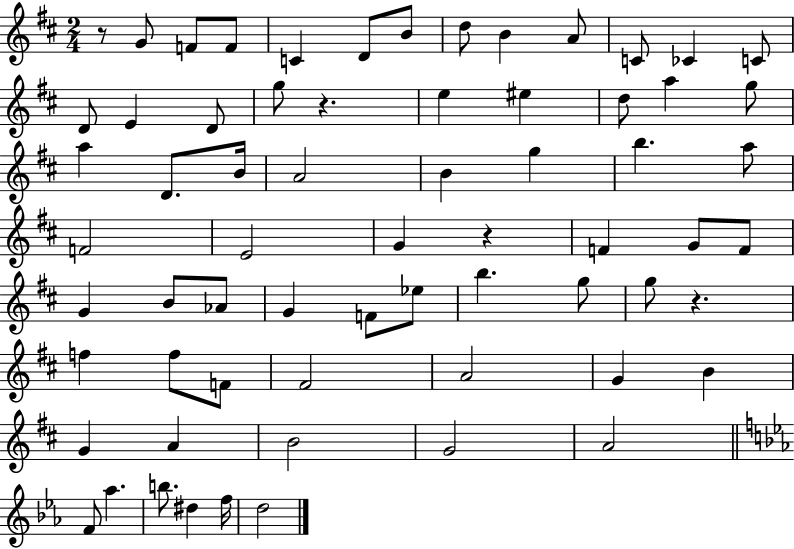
R/e G4/e F4/e F4/e C4/q D4/e B4/e D5/e B4/q A4/e C4/e Cb4/q C4/e D4/e E4/q D4/e G5/e R/q. E5/q E#5/q D5/e A5/q G5/e A5/q D4/e. B4/s A4/h B4/q G5/q B5/q. A5/e F4/h E4/h G4/q R/q F4/q G4/e F4/e G4/q B4/e Ab4/e G4/q F4/e Eb5/e B5/q. G5/e G5/e R/q. F5/q F5/e F4/e F#4/h A4/h G4/q B4/q G4/q A4/q B4/h G4/h A4/h F4/e Ab5/q. B5/e. D#5/q F5/s D5/h